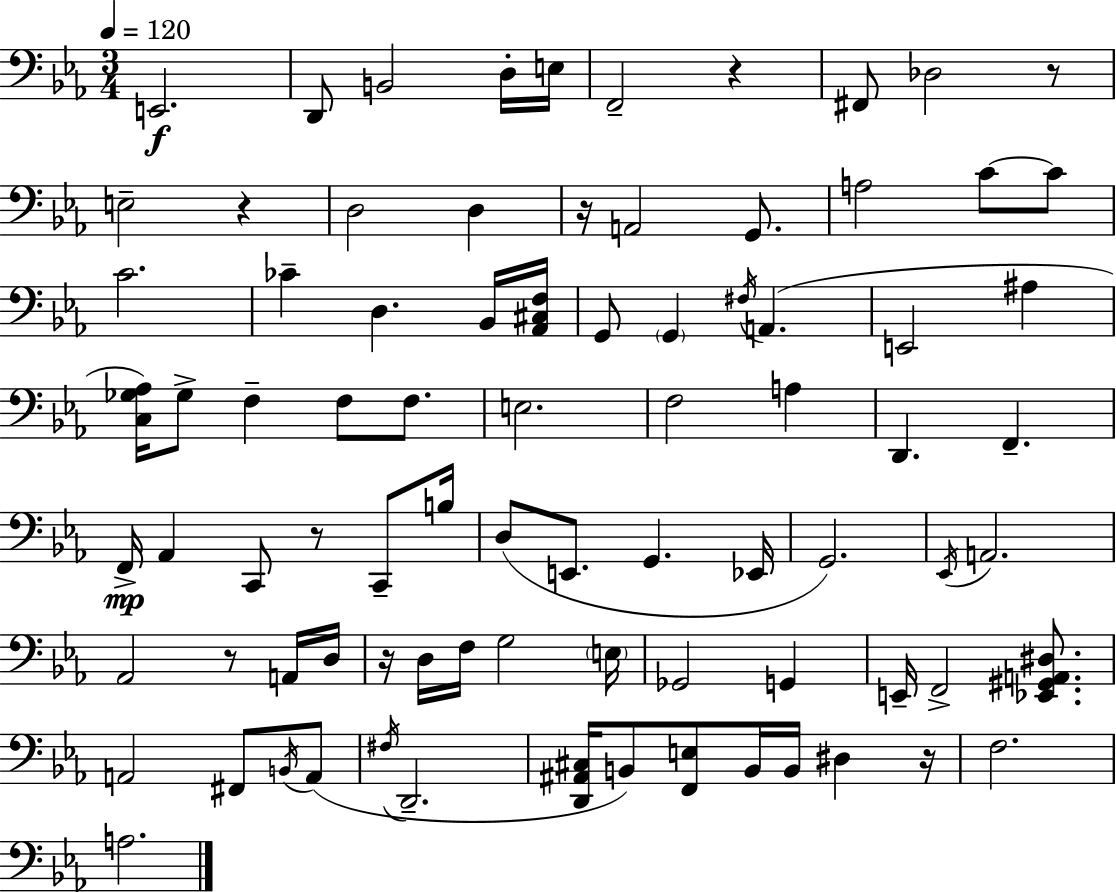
{
  \clef bass
  \numericTimeSignature
  \time 3/4
  \key ees \major
  \tempo 4 = 120
  e,2.\f | d,8 b,2 d16-. e16 | f,2-- r4 | fis,8 des2 r8 | \break e2-- r4 | d2 d4 | r16 a,2 g,8. | a2 c'8~ c'8 | \break c'2. | ces'4-- d4. bes,16 <aes, cis f>16 | g,8 \parenthesize g,4 \acciaccatura { fis16 } a,4.( | e,2 ais4 | \break <c ges aes>16) ges8-> f4-- f8 f8. | e2. | f2 a4 | d,4. f,4.-- | \break f,16->\mp aes,4 c,8 r8 c,8-- b16 | d8( e,8. g,4. ees,16 | g,2.) | \acciaccatura { ees,16 } a,2. | \break aes,2 r8 a,16 d16 | r16 d16 f16 g2 \parenthesize e16 | ges,2 g,4 | e,16-- f,2-> <ees, gis, a, dis>8. | \break a,2 fis,8 \acciaccatura { b,16 } a,8( | \acciaccatura { fis16 } d,2.-- | <d, ais, cis>16 b,8) <f, e>8 b,16 b,16 dis4 r16 | f2. | \break a2. | \bar "|."
}